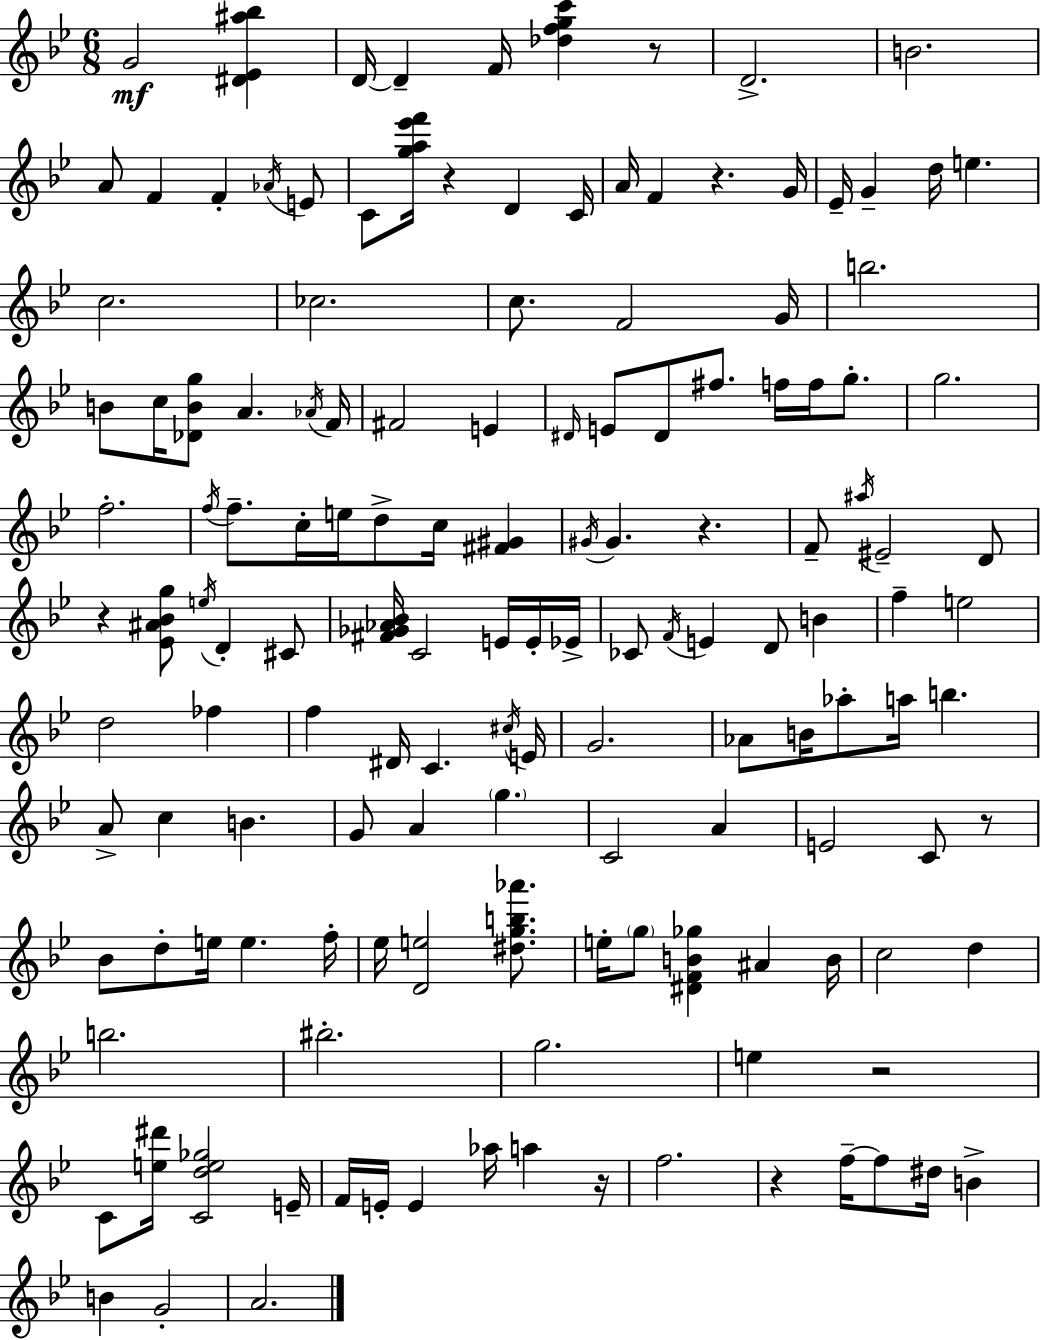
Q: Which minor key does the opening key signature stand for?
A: G minor